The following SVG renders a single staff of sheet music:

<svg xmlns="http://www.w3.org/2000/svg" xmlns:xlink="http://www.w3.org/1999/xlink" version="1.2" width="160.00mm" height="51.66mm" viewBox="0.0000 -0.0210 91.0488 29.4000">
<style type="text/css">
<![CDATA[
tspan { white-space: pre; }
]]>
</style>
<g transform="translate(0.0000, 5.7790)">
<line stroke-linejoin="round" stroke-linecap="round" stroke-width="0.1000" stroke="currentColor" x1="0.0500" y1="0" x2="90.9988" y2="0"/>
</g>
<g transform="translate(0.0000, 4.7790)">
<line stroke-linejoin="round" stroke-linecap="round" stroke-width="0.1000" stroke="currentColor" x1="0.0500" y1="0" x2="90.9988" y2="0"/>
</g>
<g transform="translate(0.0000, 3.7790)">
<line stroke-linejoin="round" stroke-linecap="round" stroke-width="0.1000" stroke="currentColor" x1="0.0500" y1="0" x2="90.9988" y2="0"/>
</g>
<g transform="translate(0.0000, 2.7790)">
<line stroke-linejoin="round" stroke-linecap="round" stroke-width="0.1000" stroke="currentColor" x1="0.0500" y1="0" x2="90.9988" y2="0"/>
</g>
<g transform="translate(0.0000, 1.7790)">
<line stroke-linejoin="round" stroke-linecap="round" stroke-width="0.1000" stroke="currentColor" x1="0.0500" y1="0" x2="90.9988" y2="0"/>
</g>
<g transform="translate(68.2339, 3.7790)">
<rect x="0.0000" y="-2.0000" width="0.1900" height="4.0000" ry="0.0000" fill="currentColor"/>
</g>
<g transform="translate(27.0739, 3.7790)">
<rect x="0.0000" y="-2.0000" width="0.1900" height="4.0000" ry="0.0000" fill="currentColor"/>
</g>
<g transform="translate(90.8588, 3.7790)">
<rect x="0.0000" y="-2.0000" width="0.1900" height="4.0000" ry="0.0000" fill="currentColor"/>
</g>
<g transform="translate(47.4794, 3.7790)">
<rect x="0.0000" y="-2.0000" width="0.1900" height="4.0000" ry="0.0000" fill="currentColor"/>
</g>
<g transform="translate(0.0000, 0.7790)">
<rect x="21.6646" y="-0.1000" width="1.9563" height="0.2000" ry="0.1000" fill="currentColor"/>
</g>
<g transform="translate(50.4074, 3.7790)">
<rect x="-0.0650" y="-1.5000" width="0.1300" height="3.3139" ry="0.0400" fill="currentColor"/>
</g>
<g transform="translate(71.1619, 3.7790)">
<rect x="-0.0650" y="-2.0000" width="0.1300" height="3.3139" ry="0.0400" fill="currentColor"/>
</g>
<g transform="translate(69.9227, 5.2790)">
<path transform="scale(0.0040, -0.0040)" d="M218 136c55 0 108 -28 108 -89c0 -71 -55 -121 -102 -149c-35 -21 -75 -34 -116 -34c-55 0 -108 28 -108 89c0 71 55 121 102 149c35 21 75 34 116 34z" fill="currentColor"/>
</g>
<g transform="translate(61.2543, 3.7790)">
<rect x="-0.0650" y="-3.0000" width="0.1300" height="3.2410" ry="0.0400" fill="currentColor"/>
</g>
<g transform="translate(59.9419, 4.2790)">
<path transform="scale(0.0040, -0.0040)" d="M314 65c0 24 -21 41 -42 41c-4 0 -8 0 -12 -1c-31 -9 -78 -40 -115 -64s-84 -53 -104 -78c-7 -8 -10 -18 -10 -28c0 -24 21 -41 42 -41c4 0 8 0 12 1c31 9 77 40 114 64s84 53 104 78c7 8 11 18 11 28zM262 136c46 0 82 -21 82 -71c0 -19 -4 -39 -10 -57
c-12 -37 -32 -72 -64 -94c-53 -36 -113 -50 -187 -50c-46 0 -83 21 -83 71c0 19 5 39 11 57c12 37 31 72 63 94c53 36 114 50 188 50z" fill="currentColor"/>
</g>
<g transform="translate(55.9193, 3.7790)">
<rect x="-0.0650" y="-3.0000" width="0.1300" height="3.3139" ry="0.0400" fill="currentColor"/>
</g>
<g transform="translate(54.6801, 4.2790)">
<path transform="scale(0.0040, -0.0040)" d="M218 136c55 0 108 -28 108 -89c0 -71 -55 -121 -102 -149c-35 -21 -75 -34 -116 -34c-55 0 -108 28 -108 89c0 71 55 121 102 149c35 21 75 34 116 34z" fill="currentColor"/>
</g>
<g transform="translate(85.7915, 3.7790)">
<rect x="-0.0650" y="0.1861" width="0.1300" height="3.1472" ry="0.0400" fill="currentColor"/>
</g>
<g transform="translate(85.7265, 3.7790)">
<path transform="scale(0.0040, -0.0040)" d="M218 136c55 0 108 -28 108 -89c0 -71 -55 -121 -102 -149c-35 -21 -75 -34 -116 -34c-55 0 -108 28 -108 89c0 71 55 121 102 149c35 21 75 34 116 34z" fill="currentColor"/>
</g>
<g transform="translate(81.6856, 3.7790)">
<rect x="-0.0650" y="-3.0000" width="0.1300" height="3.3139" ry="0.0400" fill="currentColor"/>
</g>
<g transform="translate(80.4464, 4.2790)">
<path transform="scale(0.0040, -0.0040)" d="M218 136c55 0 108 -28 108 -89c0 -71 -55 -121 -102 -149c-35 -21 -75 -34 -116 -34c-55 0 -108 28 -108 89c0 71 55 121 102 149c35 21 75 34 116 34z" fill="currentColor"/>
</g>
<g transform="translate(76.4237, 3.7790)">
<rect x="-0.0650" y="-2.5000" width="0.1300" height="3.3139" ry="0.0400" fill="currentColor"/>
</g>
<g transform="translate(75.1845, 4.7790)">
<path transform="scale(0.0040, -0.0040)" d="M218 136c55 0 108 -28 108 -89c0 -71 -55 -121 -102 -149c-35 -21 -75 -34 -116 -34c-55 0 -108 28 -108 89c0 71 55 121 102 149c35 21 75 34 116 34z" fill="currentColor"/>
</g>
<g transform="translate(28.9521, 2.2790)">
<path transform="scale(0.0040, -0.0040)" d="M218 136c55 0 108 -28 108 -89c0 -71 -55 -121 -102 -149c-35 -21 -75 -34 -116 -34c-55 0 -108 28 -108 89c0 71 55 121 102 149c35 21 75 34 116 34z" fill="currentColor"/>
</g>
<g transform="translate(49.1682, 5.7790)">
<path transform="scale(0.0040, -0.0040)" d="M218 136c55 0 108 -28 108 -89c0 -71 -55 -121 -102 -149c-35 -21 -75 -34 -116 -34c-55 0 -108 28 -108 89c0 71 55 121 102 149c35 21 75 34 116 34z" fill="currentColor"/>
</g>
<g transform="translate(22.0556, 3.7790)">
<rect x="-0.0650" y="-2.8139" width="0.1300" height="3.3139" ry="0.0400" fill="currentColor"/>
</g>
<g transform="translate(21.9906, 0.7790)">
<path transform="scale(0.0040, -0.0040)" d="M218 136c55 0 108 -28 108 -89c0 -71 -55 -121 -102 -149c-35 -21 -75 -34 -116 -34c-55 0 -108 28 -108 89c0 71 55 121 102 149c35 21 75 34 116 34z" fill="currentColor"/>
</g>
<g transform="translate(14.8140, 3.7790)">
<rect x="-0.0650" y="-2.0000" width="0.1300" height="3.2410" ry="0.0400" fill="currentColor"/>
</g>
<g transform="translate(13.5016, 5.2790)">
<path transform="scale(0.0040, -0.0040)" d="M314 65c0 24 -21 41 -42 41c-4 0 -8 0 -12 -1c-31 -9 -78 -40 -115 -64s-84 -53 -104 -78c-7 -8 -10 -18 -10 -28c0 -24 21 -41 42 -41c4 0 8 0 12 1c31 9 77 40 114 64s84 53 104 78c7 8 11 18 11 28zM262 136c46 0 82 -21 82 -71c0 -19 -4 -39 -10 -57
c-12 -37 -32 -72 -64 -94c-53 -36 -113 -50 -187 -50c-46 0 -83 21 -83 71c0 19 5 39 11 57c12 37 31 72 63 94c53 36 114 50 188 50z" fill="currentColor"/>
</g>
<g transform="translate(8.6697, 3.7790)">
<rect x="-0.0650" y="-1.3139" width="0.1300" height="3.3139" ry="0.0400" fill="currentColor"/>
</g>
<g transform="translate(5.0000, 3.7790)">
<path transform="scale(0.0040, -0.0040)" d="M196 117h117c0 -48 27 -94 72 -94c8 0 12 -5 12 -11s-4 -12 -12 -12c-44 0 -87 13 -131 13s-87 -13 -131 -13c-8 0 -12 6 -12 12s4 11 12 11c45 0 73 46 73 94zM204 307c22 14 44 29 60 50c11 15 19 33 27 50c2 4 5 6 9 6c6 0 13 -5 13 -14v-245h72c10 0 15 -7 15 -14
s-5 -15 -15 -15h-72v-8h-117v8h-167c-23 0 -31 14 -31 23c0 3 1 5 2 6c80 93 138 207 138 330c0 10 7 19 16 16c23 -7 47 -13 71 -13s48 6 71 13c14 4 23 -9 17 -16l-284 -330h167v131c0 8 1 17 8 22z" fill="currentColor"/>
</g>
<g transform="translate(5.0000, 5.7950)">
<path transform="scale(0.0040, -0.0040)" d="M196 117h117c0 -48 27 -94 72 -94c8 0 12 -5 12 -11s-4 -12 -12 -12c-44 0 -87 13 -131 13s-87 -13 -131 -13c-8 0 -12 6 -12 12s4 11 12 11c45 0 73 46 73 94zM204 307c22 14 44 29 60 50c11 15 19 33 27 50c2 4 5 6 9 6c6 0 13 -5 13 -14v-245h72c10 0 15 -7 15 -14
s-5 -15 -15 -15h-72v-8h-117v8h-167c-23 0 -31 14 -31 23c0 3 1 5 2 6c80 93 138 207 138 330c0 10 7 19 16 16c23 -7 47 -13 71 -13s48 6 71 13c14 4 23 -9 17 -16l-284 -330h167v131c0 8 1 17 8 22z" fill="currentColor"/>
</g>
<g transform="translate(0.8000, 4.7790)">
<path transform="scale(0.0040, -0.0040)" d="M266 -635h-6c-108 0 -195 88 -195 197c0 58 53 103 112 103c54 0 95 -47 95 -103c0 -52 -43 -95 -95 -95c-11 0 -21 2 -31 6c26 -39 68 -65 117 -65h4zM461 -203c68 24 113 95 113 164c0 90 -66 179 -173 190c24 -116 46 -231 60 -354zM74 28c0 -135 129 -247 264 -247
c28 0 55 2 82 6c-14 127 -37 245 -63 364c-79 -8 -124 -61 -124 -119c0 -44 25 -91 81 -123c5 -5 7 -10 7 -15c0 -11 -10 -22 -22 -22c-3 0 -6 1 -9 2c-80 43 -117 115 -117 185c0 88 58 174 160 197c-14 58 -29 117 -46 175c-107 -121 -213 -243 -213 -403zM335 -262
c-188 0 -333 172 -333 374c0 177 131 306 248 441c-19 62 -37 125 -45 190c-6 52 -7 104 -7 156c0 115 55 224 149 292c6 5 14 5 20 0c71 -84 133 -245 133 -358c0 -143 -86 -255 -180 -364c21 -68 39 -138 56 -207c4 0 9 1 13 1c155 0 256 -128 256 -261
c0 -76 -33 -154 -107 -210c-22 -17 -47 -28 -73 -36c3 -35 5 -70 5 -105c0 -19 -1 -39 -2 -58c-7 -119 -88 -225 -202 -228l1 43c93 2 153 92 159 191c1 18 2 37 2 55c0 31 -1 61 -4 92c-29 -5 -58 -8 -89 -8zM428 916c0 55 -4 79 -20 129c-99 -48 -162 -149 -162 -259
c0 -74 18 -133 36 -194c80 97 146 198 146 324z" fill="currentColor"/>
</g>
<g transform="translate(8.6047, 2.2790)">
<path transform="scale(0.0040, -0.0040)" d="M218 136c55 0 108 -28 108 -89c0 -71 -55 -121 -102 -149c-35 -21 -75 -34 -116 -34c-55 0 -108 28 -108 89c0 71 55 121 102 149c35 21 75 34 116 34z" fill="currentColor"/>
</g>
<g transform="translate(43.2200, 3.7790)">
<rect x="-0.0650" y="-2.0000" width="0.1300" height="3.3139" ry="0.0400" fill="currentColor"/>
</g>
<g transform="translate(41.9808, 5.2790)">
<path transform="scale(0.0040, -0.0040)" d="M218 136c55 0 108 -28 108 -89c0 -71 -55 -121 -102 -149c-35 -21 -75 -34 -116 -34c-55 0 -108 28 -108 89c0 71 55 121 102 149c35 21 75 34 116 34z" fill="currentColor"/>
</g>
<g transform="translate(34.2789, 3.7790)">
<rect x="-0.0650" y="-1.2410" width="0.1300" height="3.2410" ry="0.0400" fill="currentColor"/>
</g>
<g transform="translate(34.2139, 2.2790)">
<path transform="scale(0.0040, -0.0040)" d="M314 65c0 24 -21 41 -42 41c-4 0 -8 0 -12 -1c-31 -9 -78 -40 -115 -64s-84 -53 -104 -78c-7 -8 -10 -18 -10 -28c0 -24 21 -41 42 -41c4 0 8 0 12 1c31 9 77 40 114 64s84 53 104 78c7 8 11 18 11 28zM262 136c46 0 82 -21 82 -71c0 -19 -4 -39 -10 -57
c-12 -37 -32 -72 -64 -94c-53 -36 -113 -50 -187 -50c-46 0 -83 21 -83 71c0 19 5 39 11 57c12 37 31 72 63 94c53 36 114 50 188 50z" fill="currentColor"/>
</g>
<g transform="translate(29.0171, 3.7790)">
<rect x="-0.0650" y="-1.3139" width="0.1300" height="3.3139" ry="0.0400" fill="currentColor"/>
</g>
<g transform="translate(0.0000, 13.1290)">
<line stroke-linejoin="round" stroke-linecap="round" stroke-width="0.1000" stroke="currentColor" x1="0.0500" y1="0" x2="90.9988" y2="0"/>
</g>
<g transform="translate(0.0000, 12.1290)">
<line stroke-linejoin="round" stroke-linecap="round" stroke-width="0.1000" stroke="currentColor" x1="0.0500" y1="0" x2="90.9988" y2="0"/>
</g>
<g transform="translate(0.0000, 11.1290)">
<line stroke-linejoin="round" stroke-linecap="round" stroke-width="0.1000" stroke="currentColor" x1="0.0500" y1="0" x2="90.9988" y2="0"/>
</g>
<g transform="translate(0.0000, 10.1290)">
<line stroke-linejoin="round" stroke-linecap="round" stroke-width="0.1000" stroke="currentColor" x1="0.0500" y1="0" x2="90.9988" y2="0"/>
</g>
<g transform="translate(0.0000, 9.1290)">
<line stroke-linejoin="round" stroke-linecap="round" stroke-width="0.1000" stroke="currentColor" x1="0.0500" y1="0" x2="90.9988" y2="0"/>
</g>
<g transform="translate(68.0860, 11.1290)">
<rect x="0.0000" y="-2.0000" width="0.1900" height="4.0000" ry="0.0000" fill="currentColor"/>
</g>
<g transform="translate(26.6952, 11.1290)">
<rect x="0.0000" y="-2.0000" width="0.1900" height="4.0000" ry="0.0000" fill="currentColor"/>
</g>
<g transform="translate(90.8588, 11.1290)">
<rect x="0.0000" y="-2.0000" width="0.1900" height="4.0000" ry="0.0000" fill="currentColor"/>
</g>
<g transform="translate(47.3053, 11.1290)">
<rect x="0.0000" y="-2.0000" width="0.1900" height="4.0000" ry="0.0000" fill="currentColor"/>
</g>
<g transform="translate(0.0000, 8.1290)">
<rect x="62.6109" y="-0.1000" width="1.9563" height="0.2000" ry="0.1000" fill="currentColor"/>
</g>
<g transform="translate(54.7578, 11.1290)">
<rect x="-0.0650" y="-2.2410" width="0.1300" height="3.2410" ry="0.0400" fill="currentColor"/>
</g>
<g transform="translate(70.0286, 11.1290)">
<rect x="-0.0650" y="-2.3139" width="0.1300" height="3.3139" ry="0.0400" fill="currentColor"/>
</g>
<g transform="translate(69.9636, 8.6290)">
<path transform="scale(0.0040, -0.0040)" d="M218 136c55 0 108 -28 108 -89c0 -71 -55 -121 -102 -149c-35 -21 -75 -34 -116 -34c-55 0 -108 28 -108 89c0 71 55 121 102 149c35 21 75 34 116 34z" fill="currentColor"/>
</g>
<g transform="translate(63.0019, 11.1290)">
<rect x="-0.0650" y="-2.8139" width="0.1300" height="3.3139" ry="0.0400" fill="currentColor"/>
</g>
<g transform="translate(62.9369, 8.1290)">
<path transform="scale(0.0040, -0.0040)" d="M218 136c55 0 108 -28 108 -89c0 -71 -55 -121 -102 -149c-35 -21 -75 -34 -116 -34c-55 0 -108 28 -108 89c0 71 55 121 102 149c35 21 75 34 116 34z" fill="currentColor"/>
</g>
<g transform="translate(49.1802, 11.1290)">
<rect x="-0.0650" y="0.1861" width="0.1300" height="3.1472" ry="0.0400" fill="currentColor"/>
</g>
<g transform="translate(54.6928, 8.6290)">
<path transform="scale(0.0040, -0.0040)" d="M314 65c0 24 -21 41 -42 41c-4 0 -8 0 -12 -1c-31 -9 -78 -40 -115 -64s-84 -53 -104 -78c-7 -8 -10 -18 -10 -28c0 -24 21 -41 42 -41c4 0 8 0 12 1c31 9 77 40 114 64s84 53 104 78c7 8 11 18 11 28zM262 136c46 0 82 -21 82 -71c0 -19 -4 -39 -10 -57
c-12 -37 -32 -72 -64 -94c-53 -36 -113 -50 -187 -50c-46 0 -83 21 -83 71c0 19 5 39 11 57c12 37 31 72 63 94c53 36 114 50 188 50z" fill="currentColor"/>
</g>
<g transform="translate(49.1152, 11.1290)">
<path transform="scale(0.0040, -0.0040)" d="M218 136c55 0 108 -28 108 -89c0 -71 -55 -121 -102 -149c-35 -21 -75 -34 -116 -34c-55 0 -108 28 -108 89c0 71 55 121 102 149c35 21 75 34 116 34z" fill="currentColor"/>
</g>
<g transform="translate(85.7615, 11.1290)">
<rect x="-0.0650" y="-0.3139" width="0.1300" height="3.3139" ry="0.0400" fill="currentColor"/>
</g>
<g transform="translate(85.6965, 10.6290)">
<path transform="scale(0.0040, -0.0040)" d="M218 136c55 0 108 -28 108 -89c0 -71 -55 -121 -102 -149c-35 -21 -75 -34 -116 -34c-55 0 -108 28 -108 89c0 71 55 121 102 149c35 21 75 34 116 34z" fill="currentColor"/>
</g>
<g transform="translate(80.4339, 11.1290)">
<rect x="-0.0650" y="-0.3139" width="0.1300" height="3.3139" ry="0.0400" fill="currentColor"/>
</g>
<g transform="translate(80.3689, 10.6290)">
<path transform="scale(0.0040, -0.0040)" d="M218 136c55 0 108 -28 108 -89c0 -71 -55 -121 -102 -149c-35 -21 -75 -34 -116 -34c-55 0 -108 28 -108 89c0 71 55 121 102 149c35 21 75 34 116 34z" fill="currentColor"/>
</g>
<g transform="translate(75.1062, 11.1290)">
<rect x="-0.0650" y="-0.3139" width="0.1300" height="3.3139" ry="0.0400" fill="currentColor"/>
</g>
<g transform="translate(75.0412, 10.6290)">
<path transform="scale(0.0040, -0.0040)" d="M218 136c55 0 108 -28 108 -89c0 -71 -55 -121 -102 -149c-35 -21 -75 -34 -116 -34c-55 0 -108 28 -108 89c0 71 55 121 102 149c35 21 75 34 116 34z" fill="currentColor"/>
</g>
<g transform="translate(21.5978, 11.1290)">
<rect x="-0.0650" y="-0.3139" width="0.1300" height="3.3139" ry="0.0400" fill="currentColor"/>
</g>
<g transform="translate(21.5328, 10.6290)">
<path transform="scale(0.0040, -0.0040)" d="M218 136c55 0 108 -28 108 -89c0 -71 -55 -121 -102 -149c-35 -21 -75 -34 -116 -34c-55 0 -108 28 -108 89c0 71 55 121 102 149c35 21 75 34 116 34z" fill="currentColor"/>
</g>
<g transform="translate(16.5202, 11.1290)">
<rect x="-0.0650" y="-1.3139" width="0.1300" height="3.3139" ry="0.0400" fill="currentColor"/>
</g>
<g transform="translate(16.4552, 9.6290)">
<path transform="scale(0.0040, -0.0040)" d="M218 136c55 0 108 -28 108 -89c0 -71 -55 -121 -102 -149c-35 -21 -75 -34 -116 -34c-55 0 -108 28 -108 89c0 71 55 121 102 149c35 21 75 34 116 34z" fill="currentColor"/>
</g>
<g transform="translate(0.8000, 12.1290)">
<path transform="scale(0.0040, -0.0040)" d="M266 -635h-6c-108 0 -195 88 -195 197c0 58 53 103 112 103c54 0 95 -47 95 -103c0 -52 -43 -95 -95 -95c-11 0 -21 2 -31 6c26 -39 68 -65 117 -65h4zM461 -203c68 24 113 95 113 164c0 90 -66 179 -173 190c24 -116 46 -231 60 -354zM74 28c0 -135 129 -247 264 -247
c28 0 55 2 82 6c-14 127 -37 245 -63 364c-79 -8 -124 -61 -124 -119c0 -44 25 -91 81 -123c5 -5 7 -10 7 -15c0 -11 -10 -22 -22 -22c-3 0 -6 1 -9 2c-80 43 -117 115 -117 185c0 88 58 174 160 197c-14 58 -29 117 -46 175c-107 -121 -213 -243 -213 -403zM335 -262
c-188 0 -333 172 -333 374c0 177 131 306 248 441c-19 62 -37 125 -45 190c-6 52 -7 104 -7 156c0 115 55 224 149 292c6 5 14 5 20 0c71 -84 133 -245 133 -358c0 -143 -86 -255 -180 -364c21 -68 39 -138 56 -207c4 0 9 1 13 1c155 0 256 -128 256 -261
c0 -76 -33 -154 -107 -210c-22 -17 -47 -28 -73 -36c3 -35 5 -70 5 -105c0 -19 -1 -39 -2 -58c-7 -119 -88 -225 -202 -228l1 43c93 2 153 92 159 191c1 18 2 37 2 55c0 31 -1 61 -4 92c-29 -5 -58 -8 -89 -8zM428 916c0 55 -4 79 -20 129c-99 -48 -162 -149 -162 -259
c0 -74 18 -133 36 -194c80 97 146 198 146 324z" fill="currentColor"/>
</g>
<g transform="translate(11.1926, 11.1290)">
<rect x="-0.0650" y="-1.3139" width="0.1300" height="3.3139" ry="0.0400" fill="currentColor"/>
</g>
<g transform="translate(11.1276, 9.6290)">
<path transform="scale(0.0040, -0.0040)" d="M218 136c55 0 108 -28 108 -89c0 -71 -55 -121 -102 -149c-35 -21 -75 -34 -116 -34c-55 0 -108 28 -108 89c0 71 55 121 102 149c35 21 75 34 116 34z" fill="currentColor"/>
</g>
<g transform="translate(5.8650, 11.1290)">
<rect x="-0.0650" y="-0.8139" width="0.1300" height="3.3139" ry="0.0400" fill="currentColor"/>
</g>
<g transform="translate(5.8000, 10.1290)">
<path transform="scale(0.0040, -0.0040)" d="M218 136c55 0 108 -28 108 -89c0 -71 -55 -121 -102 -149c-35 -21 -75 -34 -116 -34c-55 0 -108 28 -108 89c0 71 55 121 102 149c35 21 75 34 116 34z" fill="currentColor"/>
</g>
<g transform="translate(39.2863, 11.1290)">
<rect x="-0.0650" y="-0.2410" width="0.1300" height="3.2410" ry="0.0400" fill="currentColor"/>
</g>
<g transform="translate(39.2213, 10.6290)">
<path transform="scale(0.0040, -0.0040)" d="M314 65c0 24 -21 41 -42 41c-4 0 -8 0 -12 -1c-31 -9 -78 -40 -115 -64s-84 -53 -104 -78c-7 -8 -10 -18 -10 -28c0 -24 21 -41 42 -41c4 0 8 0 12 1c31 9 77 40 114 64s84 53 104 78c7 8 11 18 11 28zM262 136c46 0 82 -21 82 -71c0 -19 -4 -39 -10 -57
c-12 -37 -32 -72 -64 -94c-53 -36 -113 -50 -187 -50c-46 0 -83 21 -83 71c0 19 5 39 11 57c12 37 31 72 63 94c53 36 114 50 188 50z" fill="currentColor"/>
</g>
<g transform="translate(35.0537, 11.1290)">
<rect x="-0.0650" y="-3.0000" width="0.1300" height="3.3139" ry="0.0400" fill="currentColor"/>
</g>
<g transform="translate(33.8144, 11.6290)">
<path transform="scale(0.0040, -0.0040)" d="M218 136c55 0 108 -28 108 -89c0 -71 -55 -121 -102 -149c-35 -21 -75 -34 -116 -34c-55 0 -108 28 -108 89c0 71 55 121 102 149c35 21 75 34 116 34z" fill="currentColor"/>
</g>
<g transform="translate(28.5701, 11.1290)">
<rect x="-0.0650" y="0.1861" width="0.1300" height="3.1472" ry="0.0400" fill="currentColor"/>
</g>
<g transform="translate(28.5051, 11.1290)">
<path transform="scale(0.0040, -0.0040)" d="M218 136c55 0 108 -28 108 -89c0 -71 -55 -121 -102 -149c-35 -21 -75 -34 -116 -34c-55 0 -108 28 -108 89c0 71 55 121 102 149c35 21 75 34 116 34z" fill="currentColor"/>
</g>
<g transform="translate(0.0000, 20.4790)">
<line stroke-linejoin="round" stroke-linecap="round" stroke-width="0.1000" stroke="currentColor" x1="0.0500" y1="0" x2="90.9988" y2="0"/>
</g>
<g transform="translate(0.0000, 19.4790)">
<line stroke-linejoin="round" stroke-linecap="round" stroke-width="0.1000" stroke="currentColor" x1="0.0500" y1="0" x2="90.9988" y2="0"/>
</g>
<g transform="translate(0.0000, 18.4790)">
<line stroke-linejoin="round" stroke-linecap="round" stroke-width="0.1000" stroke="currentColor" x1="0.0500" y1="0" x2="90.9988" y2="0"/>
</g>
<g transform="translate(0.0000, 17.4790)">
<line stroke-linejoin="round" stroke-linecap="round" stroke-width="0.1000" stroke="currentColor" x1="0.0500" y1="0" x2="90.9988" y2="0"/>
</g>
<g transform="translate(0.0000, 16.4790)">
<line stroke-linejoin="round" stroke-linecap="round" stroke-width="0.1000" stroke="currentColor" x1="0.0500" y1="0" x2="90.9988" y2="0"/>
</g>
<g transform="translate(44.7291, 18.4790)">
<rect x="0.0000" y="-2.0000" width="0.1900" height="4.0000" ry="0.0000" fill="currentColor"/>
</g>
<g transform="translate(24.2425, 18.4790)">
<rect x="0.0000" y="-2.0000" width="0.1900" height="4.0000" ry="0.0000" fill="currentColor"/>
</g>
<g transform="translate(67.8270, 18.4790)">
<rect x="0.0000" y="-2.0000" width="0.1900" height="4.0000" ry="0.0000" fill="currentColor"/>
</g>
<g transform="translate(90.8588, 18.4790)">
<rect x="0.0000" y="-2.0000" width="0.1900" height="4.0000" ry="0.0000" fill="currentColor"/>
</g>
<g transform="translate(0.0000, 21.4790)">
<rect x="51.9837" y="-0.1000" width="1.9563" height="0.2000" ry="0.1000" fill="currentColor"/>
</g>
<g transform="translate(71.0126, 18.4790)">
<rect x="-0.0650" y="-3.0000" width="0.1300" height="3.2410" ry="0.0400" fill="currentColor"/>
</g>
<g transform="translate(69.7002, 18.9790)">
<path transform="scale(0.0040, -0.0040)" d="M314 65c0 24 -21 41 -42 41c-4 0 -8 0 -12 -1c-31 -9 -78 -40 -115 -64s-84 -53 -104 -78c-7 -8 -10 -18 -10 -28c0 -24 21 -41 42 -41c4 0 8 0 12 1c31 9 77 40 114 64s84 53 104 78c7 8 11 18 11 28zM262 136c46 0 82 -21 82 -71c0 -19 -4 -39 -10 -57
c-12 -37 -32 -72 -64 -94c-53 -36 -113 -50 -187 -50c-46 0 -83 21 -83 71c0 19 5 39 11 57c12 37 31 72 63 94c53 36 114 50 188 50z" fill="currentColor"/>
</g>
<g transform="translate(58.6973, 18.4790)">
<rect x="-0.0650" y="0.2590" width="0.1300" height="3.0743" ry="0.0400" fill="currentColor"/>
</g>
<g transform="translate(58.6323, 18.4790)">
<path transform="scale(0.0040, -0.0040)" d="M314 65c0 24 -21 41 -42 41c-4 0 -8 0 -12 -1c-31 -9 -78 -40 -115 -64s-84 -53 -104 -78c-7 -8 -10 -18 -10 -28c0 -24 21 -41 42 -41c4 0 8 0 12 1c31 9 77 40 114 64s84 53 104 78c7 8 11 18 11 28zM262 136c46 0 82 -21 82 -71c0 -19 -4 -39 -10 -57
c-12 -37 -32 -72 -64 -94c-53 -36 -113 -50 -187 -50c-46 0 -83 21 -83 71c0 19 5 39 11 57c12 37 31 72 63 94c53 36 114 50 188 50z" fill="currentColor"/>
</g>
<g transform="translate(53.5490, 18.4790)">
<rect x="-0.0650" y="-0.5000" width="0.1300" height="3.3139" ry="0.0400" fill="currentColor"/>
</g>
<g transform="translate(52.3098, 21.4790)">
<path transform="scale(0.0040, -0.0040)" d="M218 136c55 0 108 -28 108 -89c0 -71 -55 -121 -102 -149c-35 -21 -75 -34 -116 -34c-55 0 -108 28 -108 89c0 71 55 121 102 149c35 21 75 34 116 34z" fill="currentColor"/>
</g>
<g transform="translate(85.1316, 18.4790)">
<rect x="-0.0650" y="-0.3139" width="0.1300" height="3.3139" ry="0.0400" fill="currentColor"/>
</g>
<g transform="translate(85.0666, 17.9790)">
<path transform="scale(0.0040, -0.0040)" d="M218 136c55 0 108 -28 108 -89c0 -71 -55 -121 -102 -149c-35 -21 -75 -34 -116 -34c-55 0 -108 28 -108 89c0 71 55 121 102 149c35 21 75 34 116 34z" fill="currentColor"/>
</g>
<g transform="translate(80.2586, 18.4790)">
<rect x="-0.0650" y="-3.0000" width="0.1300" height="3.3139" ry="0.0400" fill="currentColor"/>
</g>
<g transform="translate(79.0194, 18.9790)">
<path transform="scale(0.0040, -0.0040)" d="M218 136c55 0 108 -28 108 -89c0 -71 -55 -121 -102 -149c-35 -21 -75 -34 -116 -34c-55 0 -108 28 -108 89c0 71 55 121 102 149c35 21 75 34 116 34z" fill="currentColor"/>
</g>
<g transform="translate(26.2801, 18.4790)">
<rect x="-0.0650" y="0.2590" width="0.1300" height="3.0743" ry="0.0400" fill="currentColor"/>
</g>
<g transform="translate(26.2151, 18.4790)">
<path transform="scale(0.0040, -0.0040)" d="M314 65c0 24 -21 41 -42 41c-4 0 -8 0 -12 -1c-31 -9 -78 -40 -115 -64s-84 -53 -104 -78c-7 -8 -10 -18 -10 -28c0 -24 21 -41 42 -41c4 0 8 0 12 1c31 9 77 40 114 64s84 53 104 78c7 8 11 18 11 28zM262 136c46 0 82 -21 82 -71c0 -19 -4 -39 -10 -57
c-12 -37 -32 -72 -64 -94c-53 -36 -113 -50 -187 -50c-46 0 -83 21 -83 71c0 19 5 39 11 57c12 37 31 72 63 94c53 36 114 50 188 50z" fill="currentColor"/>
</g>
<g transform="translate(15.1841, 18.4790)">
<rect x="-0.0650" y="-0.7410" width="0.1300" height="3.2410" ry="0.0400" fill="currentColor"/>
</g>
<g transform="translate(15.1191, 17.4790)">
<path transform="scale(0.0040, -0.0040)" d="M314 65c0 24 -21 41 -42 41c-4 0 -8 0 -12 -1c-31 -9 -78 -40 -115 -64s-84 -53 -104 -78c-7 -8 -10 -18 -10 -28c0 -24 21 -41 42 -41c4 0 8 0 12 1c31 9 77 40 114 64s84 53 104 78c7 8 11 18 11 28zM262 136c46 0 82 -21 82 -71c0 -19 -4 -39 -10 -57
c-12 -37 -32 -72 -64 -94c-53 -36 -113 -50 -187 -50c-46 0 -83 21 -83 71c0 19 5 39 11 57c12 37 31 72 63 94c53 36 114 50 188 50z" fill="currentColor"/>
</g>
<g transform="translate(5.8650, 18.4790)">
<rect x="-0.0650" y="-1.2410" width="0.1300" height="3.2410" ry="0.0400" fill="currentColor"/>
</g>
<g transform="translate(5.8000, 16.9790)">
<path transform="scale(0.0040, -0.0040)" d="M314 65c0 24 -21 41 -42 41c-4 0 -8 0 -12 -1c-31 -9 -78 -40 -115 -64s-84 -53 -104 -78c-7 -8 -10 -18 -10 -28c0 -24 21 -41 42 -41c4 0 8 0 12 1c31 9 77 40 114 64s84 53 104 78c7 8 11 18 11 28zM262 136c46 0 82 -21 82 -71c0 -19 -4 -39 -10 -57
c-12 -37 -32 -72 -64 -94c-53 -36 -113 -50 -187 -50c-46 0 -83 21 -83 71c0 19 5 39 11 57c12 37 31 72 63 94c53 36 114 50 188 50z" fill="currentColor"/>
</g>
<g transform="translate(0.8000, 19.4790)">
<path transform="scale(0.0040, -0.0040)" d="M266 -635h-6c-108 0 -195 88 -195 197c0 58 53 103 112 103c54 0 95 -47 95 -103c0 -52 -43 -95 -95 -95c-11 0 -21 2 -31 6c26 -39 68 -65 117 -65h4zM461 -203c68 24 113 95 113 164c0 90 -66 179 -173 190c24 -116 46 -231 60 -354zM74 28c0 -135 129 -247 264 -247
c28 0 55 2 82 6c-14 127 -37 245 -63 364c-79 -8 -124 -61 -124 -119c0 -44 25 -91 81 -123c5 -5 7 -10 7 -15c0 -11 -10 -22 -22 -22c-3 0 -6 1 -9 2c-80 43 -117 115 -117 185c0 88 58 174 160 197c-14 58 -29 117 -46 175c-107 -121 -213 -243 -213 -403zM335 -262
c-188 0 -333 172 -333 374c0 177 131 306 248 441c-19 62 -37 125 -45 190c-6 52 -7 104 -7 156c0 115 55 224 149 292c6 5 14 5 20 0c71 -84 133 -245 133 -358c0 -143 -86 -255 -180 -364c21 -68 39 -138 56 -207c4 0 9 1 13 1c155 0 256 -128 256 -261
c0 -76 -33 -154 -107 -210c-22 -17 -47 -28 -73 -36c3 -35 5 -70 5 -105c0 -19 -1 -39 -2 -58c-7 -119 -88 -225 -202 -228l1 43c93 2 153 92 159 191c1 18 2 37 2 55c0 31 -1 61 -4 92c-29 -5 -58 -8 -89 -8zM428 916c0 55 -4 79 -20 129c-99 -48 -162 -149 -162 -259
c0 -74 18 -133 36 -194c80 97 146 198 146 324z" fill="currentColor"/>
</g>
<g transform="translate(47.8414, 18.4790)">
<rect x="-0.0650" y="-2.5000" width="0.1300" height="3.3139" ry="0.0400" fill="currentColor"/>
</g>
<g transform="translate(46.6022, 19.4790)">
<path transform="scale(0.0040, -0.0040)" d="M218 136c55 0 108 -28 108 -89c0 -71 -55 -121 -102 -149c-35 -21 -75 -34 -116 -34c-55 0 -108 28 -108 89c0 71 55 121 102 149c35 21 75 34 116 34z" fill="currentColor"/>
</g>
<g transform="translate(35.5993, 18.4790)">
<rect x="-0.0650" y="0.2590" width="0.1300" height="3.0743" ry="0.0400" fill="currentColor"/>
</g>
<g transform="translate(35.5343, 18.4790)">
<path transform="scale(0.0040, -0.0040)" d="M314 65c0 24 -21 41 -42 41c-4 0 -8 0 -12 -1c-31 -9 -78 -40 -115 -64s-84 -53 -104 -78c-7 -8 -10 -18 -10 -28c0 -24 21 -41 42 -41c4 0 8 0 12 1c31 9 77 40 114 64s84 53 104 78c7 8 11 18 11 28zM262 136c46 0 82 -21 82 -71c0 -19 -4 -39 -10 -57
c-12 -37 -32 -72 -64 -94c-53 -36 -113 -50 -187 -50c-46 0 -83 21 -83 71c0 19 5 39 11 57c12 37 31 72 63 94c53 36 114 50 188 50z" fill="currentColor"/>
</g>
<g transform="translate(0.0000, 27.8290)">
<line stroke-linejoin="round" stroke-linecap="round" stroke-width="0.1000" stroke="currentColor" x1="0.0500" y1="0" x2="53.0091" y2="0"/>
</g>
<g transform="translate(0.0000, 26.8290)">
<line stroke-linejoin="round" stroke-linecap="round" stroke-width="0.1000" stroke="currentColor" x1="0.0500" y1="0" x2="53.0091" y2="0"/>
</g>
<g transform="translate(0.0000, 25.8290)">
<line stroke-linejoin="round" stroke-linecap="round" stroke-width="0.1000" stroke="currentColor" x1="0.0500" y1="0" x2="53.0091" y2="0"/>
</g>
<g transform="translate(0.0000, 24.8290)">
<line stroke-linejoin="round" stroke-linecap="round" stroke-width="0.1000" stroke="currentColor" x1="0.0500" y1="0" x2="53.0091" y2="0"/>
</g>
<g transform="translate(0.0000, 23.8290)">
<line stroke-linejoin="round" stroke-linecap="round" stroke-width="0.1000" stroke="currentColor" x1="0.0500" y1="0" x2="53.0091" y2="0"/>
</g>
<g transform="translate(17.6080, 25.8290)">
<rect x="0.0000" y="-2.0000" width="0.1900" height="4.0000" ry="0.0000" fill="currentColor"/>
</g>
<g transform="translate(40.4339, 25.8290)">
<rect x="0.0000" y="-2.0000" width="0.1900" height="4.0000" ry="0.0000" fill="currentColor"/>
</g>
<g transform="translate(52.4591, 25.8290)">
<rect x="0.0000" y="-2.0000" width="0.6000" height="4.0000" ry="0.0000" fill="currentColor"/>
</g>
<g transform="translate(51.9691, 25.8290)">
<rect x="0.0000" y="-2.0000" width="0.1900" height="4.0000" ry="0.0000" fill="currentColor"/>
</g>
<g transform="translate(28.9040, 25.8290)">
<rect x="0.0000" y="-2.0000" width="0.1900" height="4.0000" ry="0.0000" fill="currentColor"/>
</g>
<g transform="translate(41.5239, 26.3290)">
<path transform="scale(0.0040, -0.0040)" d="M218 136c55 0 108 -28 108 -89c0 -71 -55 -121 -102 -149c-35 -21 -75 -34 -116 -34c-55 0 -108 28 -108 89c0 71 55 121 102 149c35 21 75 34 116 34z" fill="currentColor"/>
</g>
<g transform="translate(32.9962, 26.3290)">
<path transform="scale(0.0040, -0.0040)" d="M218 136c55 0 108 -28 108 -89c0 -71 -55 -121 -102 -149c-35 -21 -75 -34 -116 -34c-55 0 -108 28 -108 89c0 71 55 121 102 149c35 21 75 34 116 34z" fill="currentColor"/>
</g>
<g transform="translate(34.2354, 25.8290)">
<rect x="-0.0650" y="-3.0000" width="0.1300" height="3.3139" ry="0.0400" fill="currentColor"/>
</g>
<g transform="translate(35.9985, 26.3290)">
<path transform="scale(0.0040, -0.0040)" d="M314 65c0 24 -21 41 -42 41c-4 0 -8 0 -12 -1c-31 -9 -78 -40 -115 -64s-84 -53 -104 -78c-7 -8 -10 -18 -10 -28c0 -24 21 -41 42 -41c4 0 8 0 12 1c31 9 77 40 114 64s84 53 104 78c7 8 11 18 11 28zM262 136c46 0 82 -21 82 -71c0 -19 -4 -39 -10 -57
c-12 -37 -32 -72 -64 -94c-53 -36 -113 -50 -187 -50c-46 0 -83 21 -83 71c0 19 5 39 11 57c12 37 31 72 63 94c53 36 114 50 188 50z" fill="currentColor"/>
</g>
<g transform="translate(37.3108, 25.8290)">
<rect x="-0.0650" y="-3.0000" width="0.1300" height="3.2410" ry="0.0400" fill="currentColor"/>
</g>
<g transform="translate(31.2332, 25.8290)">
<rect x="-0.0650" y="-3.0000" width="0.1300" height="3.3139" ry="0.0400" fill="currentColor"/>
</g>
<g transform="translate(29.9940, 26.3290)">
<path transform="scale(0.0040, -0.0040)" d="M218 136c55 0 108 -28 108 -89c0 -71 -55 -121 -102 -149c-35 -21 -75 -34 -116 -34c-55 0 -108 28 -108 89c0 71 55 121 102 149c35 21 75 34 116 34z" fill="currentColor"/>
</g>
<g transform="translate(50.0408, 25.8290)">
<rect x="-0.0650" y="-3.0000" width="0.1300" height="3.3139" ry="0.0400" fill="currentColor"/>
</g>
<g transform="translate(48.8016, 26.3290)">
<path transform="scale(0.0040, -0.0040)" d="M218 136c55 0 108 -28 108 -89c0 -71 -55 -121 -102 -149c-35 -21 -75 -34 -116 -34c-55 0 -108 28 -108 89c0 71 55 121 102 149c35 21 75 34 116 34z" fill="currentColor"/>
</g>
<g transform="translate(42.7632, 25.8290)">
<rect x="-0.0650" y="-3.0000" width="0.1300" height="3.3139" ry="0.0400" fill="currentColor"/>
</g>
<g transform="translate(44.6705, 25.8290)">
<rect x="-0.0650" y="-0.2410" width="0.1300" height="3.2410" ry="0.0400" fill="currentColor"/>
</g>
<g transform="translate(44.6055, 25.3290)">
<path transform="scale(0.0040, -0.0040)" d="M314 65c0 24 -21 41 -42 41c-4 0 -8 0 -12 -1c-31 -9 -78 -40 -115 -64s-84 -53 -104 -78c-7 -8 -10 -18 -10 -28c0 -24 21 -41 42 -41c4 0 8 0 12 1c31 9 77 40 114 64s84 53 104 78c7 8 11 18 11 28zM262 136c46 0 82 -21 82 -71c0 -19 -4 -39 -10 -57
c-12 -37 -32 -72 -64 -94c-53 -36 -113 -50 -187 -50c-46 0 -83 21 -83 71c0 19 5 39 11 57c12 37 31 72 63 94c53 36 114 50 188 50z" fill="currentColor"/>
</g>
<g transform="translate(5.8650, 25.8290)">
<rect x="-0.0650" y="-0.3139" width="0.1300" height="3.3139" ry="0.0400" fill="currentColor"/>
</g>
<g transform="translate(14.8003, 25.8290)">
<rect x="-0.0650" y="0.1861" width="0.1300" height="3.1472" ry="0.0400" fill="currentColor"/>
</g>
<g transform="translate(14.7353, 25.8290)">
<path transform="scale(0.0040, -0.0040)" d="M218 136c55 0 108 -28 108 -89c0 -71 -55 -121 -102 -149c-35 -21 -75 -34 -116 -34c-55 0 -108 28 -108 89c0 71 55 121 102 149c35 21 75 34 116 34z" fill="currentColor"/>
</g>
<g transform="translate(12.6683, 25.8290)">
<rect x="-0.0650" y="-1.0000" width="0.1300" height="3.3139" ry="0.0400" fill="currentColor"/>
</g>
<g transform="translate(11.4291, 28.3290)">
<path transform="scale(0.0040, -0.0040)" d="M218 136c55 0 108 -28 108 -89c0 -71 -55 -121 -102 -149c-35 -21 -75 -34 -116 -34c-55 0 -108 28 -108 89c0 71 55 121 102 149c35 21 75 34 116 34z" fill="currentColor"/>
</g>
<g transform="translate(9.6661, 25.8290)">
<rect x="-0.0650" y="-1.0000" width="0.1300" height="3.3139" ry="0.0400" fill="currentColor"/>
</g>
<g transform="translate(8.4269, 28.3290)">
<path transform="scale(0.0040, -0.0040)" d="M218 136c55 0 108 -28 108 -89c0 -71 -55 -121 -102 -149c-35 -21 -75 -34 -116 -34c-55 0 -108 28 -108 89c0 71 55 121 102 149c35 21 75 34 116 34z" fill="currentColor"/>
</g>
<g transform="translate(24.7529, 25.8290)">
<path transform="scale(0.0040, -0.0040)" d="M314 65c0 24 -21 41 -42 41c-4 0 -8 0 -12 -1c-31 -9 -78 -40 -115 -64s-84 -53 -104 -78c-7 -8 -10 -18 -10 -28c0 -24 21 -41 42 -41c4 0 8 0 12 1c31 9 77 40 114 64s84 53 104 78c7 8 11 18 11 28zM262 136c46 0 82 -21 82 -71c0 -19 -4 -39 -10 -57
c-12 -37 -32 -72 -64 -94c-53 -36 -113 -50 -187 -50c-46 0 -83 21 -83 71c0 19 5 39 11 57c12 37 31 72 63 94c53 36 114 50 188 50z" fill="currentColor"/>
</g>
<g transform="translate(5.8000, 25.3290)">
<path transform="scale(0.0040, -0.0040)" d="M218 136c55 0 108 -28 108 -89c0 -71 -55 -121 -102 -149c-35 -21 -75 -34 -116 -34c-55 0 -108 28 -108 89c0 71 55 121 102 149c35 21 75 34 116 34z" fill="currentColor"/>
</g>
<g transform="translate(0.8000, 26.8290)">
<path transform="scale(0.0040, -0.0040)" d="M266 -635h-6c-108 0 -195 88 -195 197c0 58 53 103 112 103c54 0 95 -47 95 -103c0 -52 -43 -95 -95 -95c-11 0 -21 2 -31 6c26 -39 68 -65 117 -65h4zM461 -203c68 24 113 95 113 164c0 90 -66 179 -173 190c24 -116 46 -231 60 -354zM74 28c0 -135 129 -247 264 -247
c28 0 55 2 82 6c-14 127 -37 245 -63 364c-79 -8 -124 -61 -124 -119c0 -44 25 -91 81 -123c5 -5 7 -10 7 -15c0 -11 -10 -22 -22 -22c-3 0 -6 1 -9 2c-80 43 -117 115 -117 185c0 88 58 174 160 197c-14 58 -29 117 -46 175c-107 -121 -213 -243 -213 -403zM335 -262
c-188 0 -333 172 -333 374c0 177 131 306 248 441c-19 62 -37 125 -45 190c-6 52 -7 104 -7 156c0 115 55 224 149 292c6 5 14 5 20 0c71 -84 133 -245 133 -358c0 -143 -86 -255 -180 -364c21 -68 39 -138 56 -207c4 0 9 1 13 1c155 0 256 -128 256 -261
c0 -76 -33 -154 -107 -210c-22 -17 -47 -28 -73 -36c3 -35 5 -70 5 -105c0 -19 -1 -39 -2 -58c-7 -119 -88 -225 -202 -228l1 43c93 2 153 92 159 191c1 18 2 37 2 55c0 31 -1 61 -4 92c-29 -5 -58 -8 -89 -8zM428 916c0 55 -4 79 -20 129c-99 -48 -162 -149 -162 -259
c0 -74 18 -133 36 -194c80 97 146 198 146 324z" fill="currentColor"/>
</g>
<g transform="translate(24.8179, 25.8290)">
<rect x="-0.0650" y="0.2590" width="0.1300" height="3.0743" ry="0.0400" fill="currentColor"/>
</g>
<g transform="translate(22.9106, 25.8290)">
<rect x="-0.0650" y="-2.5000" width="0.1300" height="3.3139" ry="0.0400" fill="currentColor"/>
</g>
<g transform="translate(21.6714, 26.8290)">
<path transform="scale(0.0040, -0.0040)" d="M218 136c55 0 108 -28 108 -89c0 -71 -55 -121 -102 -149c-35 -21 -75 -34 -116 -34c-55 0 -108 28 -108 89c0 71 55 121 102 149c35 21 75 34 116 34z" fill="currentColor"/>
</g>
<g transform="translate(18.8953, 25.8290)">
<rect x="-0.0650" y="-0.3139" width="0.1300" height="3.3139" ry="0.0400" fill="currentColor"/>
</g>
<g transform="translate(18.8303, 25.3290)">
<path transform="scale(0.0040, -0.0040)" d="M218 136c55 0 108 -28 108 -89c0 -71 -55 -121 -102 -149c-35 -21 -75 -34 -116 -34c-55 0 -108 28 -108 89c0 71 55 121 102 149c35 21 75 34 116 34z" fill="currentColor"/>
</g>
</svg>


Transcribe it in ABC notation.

X:1
T:
M:4/4
L:1/8
K:C
e2 F4 a2 | e2 e4 F2 | E2 A2 A4 | F2 G2 A2 B2 |
d2 e2 e2 c2 | B2 A2 c4 | B2 g4 a2 | g2 c2 c2 c2 |
e4 d4 | B4 B4 | G2 C2 B4 | A4 A2 c2 |
c2 D2 D2 B2 | c2 G2 B4 | A2 A2 A4 | A2 c4 A2 |]